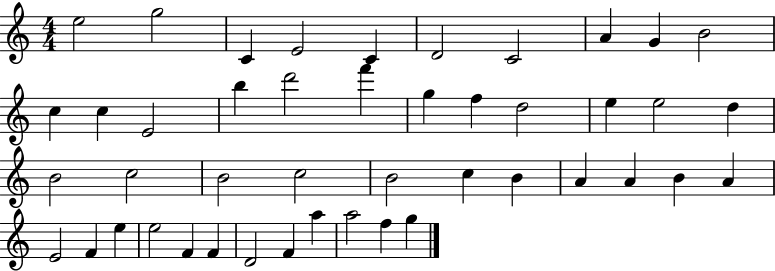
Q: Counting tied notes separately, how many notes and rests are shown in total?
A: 45